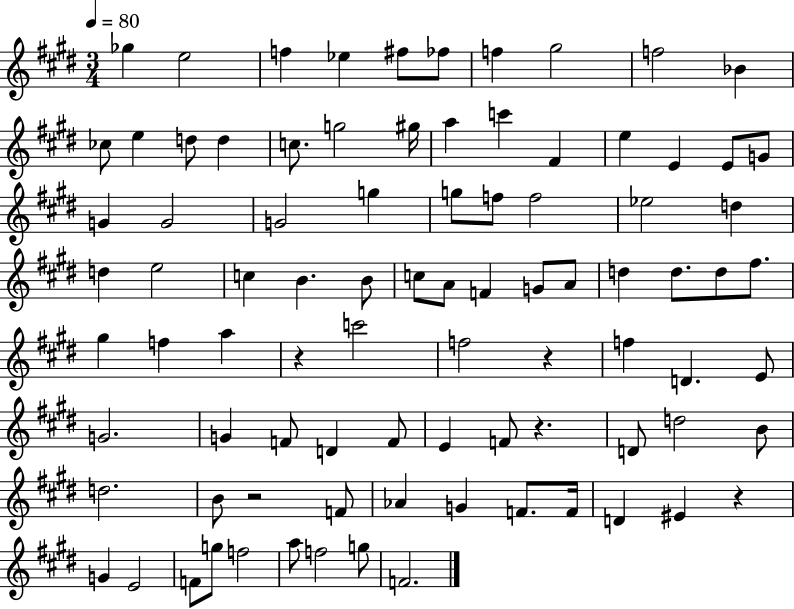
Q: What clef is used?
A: treble